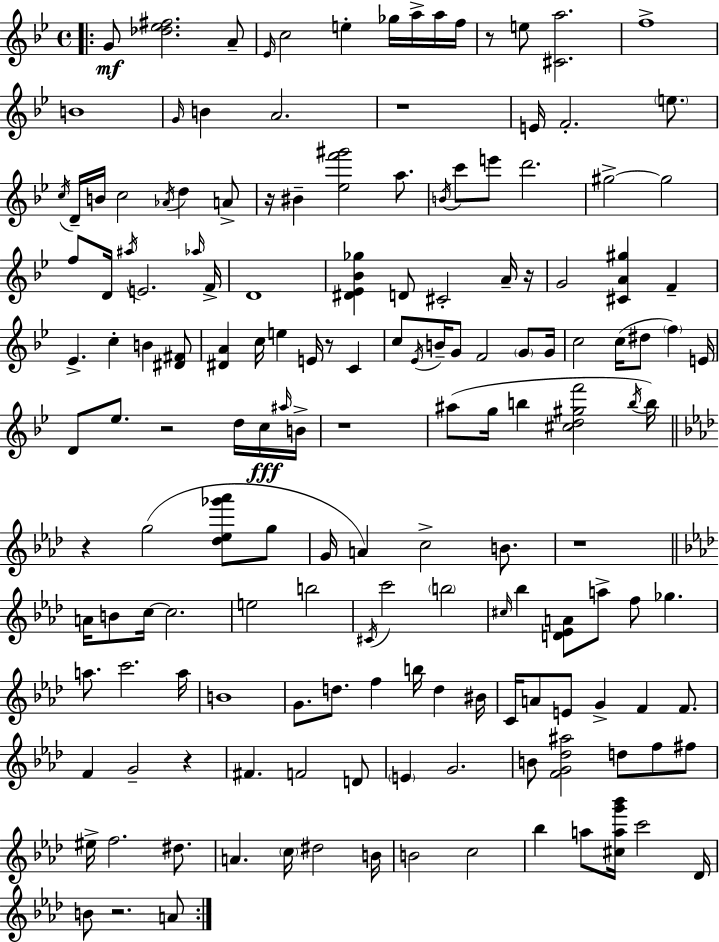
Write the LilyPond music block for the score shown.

{
  \clef treble
  \time 4/4
  \defaultTimeSignature
  \key bes \major
  \repeat volta 2 { \bar ".|:" g'8\mf <des'' ees'' fis''>2. a'8-- | \grace { ees'16 } c''2 e''4-. ges''16 a''16-> a''16 f''16 | r8 e''8 <cis' a''>2. | f''1-> | \break b'1 | \grace { g'16 } b'4 a'2. | r1 | e'16 f'2.-. \parenthesize e''8. | \break \acciaccatura { c''16 } d'16-- b'16 c''2 \acciaccatura { aes'16 } d''4 a'8-> | r16 bis'4-- <ees'' f''' gis'''>2 a''8. | \acciaccatura { b'16 } c'''8 e'''8 d'''2. | gis''2->~ gis''2 | \break f''8 d'16 \acciaccatura { ais''16 } e'2. \grace { aes''16 } f'16-> | d'1 | <dis' ees' bes' ges''>4 d'8 cis'2-. a'16-- r16 | g'2 <cis' a' gis''>4 f'4-- | \break ees'4.-> c''4-. b'4 <dis' fis'>8 | <dis' a'>4 c''16 e''4 e'16 r8 c'4 | c''8 \acciaccatura { ees'16 } b'16-- g'8 f'2 \parenthesize g'8 g'16 | c''2 c''16( dis''8 \parenthesize f''4) e'16 | \break d'8 ees''8. r2 d''16 c''16\fff \grace { ais''16 } b'16-> | r1 | ais''8( g''16 b''4 <cis'' d'' gis'' f'''>2 \acciaccatura { b''16 } b''16) | \bar "||" \break \key f \minor r4 g''2( <des'' ees'' ges''' aes'''>8 g''8 | g'16 a'4) c''2-> b'8. | r1 | \bar "||" \break \key aes \major a'16 b'8 c''16~ c''2. | e''2 b''2 | \acciaccatura { cis'16 } c'''2 \parenthesize b''2 | \grace { cis''16 } bes''4 <d' ees' a'>8 a''8-> f''8 ges''4. | \break a''8. c'''2. a''16 | b'1 | g'8. d''8. f''4 b''16 d''4 bis'16 | c'16 a'8 e'8 g'4-> f'4 f'8. | \break f'4 g'2-- r4 | fis'4. f'2 d'8 | \parenthesize e'4 g'2. | b'8 <f' g' des'' ais''>2 d''8 f''8 fis''8 | \break eis''16-> f''2. dis''8. | a'4. \parenthesize c''16 dis''2 b'16 | b'2 c''2 | bes''4 a''8 <cis'' a'' g''' bes'''>16 c'''2 des'16 | \break b'8 r2. a'8 | }
}